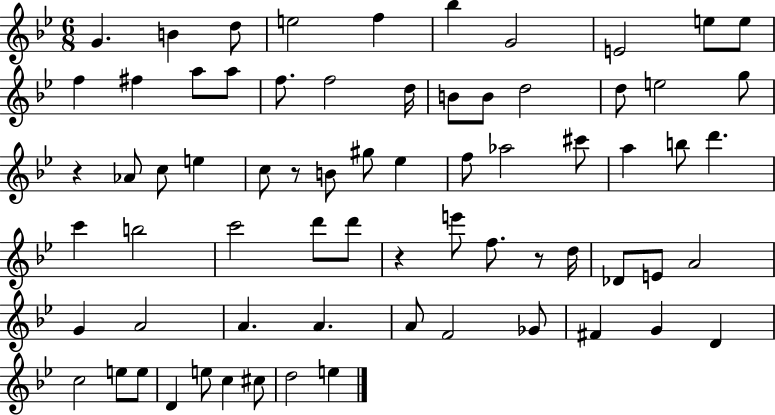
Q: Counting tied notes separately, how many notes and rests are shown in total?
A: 70